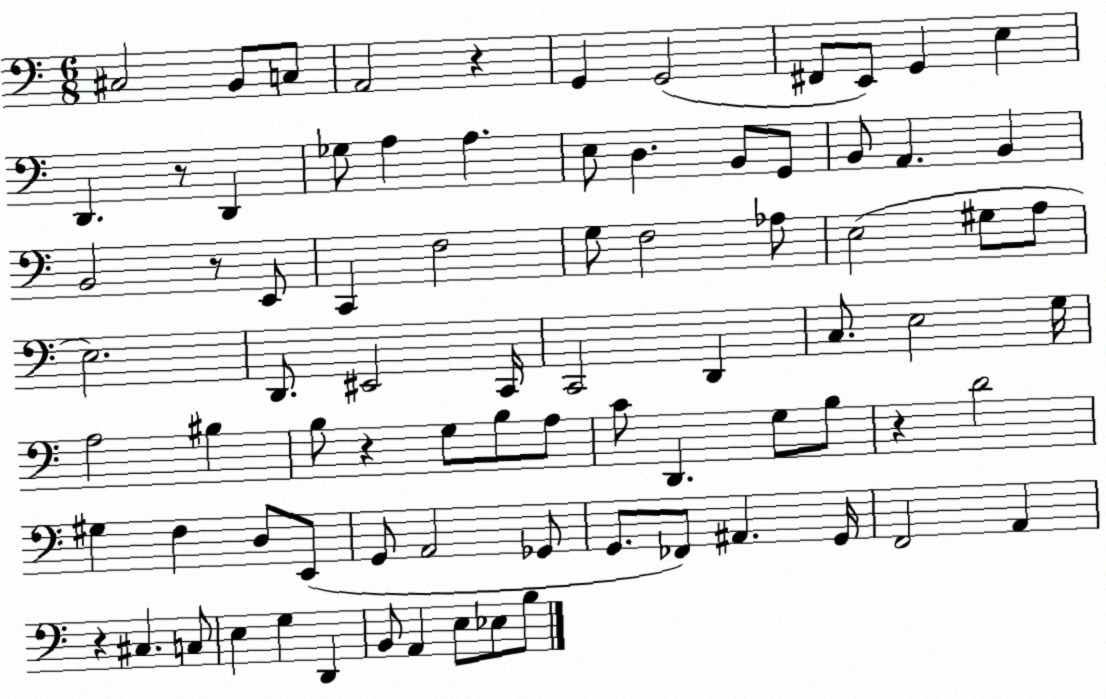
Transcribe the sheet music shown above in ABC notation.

X:1
T:
M:6/8
L:1/8
K:C clef=bass
^C,4 B,, =C, | A,,4 z2 | G,,2 (G,,4 | ^F,, E,,) G,,2 E,2 |
D,,3 z D,,2 | _G, A,2 A,3 | E, D,3 B,, G,, | B,, A,,3 B,,2 |
B,,4 z E,, | C,,2 F,4 | G, F,4 _A, | (E,4 ^G, A, |
E,6) | D,,3/2 ^E,,4 C,,/2 | C,,4 D,,2 | C,3/2 E,4 G,/2 |
A,4 ^B,2 | B, z2 G, B, A, | C D,,3 G, B, | z2 D4 |
^G,2 F,2 D, (E,, | G,, A,,4 _G,, | G,,3/2 _F,,) ^A,,3 G,,/2 | F,,4 A,,2 |
z2 ^C,3 =C, | E,2 G,2 D,,2 | B,, A,,2 E, _E, B, |]